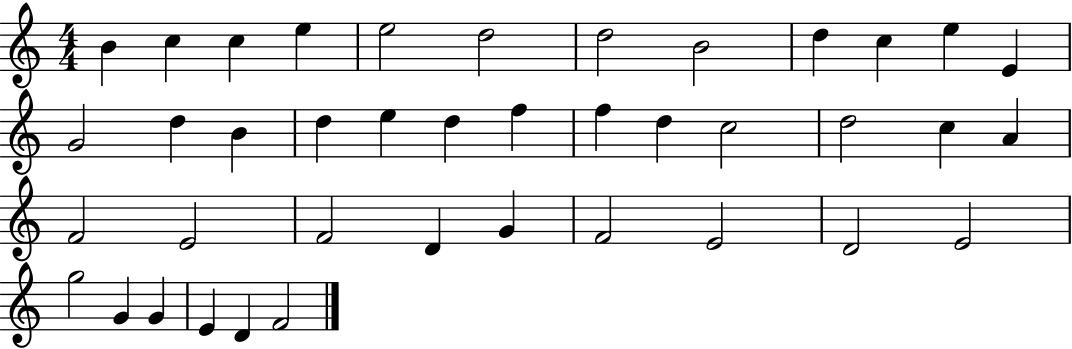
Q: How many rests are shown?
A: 0